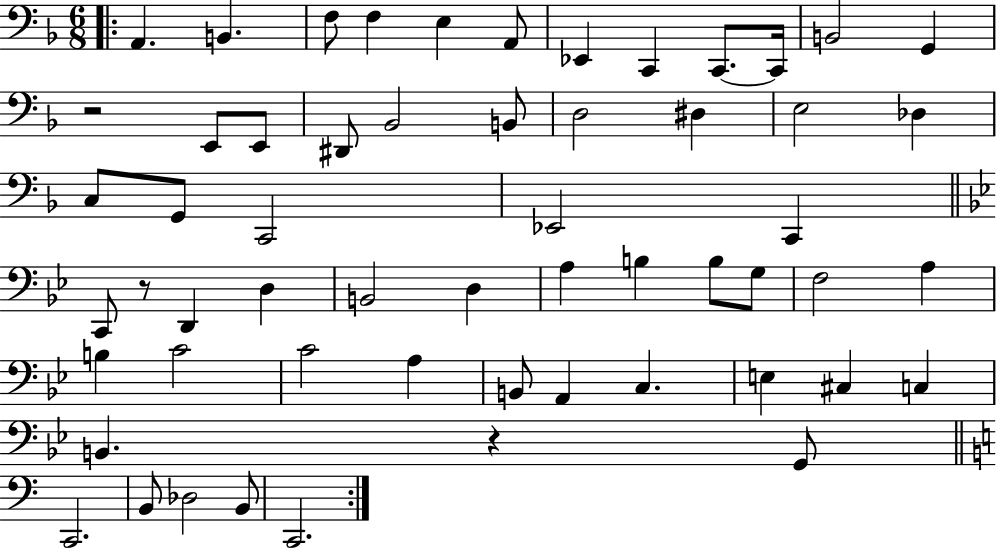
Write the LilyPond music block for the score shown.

{
  \clef bass
  \numericTimeSignature
  \time 6/8
  \key f \major
  \repeat volta 2 { \bar ".|:" a,4. b,4. | f8 f4 e4 a,8 | ees,4 c,4 c,8.~ c,16 | b,2 g,4 | \break r2 e,8 e,8 | dis,8 bes,2 b,8 | d2 dis4 | e2 des4 | \break c8 g,8 c,2 | ees,2 c,4 | \bar "||" \break \key bes \major c,8 r8 d,4 d4 | b,2 d4 | a4 b4 b8 g8 | f2 a4 | \break b4 c'2 | c'2 a4 | b,8 a,4 c4. | e4 cis4 c4 | \break b,4. r4 g,8 | \bar "||" \break \key c \major c,2. | b,8 des2 b,8 | c,2. | }
}